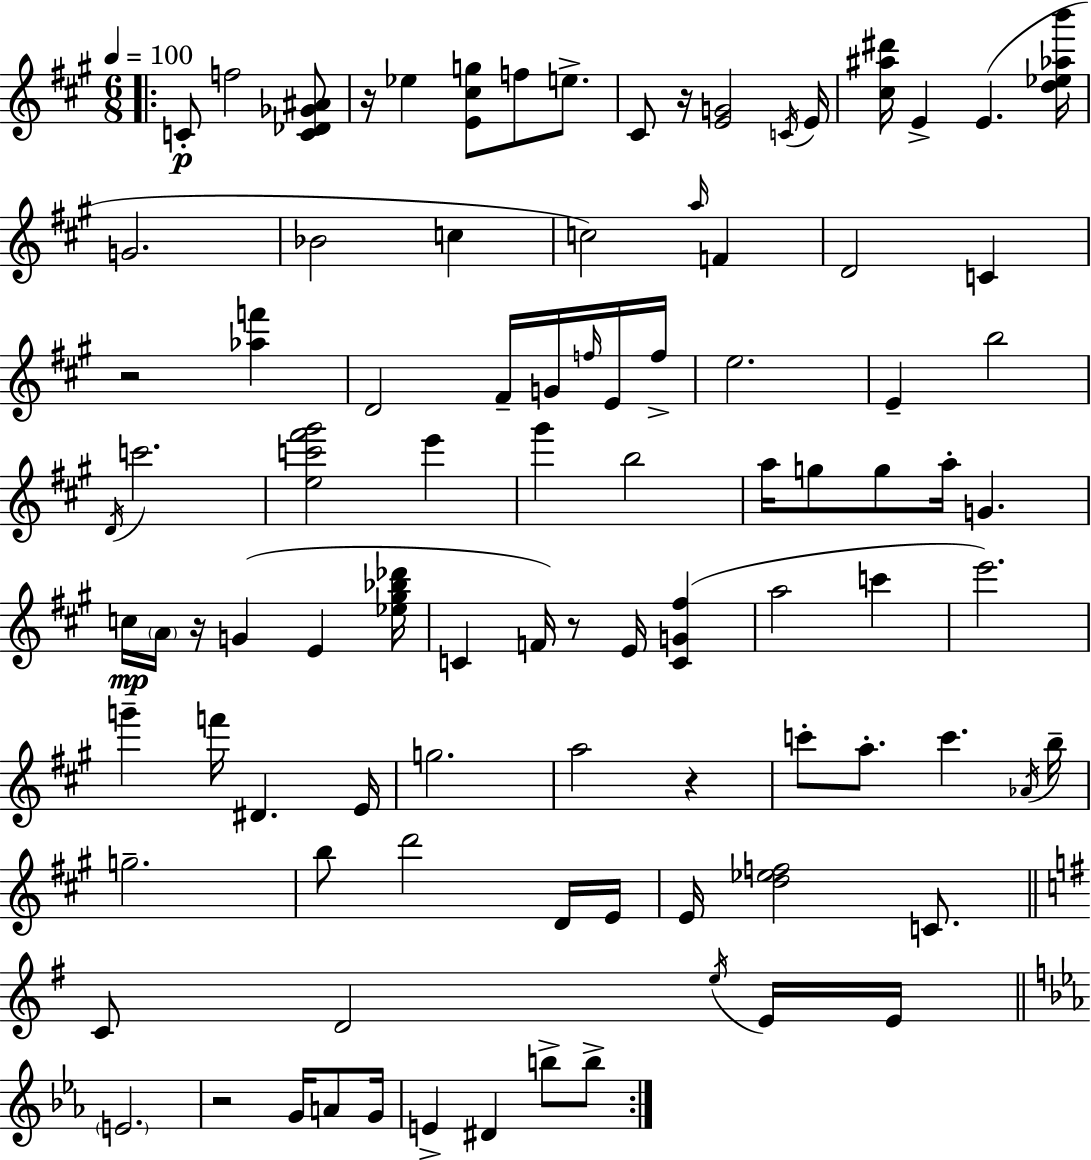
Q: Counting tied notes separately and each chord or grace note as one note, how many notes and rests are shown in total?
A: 95